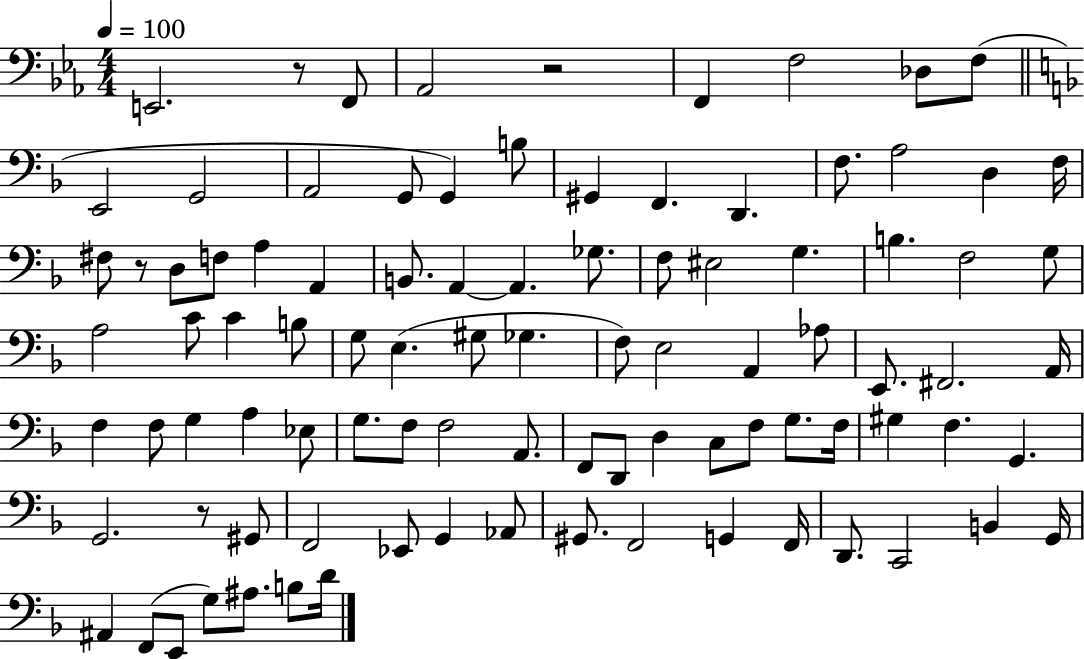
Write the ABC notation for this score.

X:1
T:
M:4/4
L:1/8
Q:1/4=100
K:Eb clef=bass
=E,,6 z F,, | A,,4 z4 | F,,2 F,4 _D, (F, ||
K:Dm clef=bass
E,,4 G,,4 | A,,4 G,, G,,2) =B, | ^G,,2 F,,3 D,,3 | F,3/2 A,4 D,2 F,/2 |
^F, z D, =F, A,2 A,,2 | =B,,3/2 A,,2- A,,3 _G,3/2 | F, ^E,4 G,3 | =B,3 F,4 G, |
A,4 C C2 =B, | G, (E,3 ^G, _G,3 | F,) E,4 A,,2 _A, | E,,3/2 ^F,,6 A,,/2 |
F,2 F, G,2 A,2 _E, | G,3/2 F, F,4 A,,3/2 | F,, D,, D,2 C, F, G,3/2 F,/2 | ^G,2 F,3 =G,,3 |
G,,6 z ^G,, | F,,4 _E,, G,,2 _A,, | ^G,,3/2 F,,4 =G,,2 F,,/2 | D,,3/2 C,,4 =B,,2 G,,/2 |
^A,,2 (F,, E,, G,) ^A,3/2 =B, D/2 |]